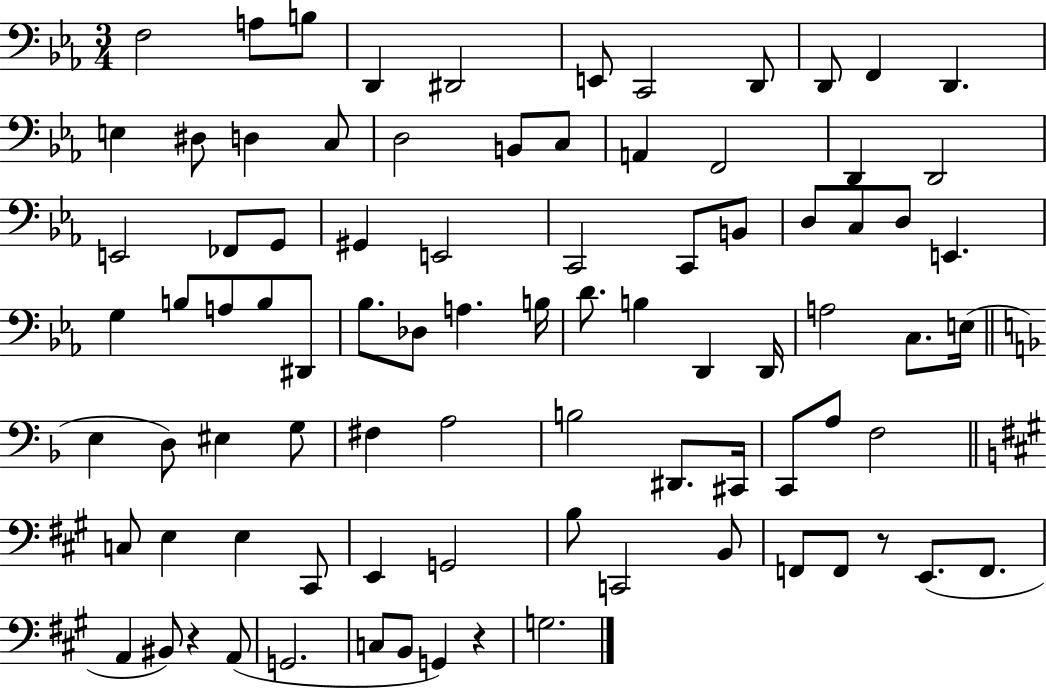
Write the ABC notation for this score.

X:1
T:
M:3/4
L:1/8
K:Eb clef=bass
F,4 =A, =B, | D,,2 ^D,,4 | =E,, C,,4 D,, | D,, F,,2 D,,3 |
=E,2 ^D, =D,2 C, | D,4 =B,, C, | =A,,2 F,,4 | D,,2 D,,4 |
=E,,4 _F,, G,, | ^G,,2 =E,,4 | C,,4 C,, =B,, | D, C, D, =E,,3 |
G,2 =B, =A, =B, ^D,, | B,3/2 _D, =A,3 =B,/2 | D3/2 =B,2 D,,2 D,,/2 | =A,4 C,3/2 (=E,/2 ||
K:Dm clef=bass
E,2 D,) ^E,2 G, | ^F,2 A,4 | =B,4 ^D,,3/2 ^C,,/2 | C,, A, F,4 ||
K:A clef=bass
=C, E,2 E,2 ^C,, | E,,2 =G,,4 | B, =C,,4 B,, | =F,, =F,, z (E,,3/2 =F,,3/2 |
A,,2 ^B,,) z2 (A,, | =G,,6 | =C, B,, =G,,2) z2 | =G,6 |]